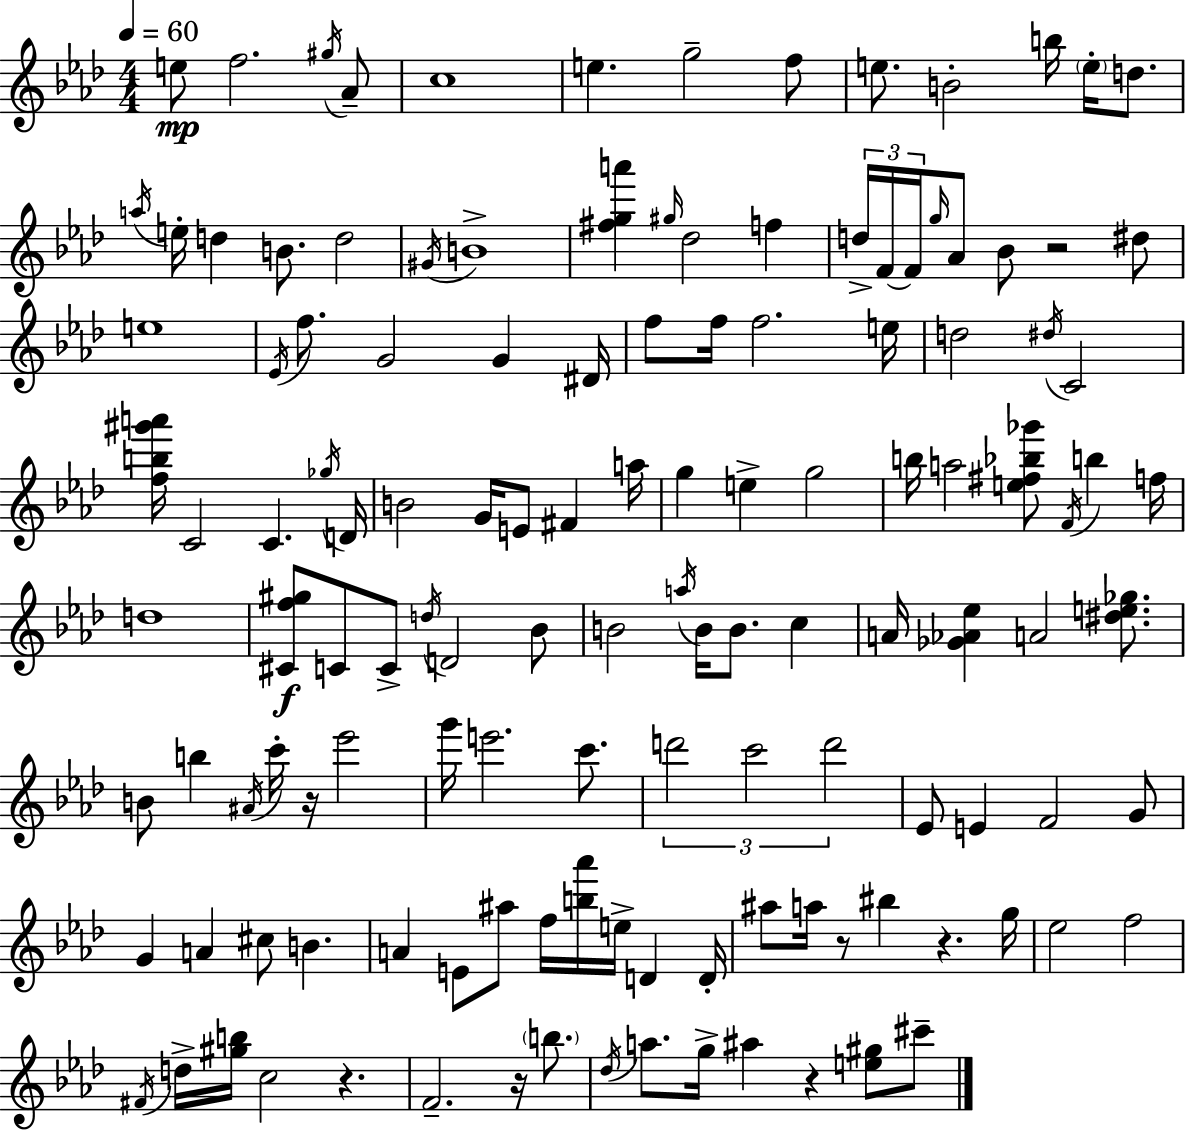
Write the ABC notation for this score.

X:1
T:
M:4/4
L:1/8
Q:1/4=60
K:Ab
!mp!=e f6 {/^g/2} !tenuto!A | c8 | =e3 !tenuto!g4 f | =e3/2 .=B4 =b/2 .=e/2 =d3/2 |
{/=a/2} .=e/2 =d2 =B3/2 =d4 | {/^G/2} !accent!=B8 | [^fg=a']2 {^g/2} d4 =f2 | (3!accent!=d/2 F/2- F/2 {g/2} A B z4 ^d |
=e8 | {/E/2} f3/2 G4 G2 ^D/2 | f f/2 f6 =e/2 | =d4 {/^d/2} C4 |
[f=b^g'=a']/2 C4 C3 {/_g/2} =D/2 | =B4 G/2 =E ^F2 =a/2 | g2 !accent!=e2 g4 | =b/2 =a4 [=e^f_b_g'] {/=F/2} =b2 =f/2 |
=d8 | !f![^Cf^g] =C !accent!=C {/=d/2} =D4 B | =B4 {/=a/2} =B/2 =B3/2 c2 | =A/2 [_G_Ae]2 =A4 [^d=e_g]3/2 |
=B =b2 {/^A/2} .c'/2 z/2 e'4 | g'/2 =e'6 c'3/2 | (3=d'4 c'4 =d'4 | E =E2 F4 G |
G2 =A2 ^c =B3 | =A2 =E ^a f/2 [=b_a']/2 !accent!=e/2 =D2 .=D/2 | ^a =a/2 z ^b2 z3 g/2 | e4 f4 |
{/^F/2} !accent!=d/2 [^g=b]/2 c4 z3 | !tenuto!F6 z/2 =b3/2 | {/d/2} =a3/2 !accent!g/2 ^a2 z2 [=e^g] !tenuto!^c' |]